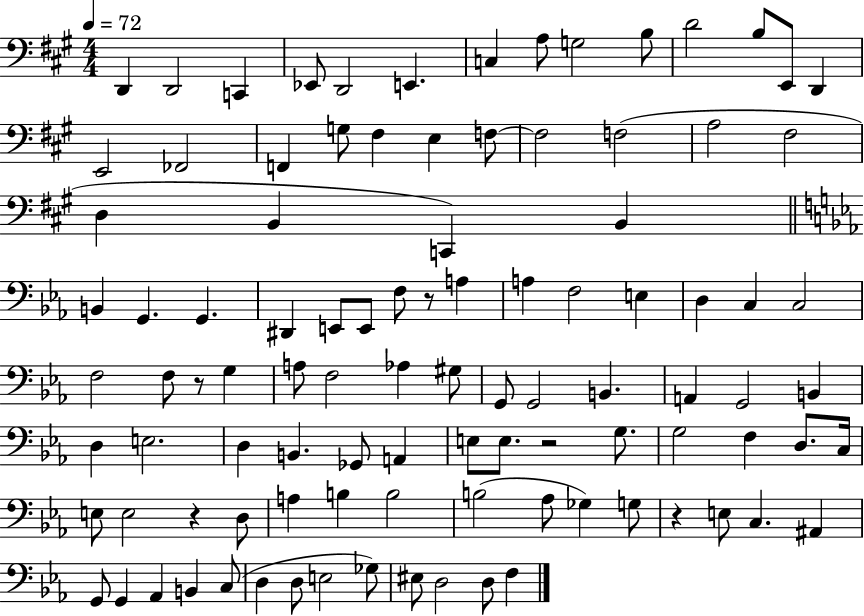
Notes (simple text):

D2/q D2/h C2/q Eb2/e D2/h E2/q. C3/q A3/e G3/h B3/e D4/h B3/e E2/e D2/q E2/h Fb2/h F2/q G3/e F#3/q E3/q F3/e F3/h F3/h A3/h F#3/h D3/q B2/q C2/q B2/q B2/q G2/q. G2/q. D#2/q E2/e E2/e F3/e R/e A3/q A3/q F3/h E3/q D3/q C3/q C3/h F3/h F3/e R/e G3/q A3/e F3/h Ab3/q G#3/e G2/e G2/h B2/q. A2/q G2/h B2/q D3/q E3/h. D3/q B2/q. Gb2/e A2/q E3/e E3/e. R/h G3/e. G3/h F3/q D3/e. C3/s E3/e E3/h R/q D3/e A3/q B3/q B3/h B3/h Ab3/e Gb3/q G3/e R/q E3/e C3/q. A#2/q G2/e G2/q Ab2/q B2/q C3/e D3/q D3/e E3/h Gb3/e E#3/e D3/h D3/e F3/q